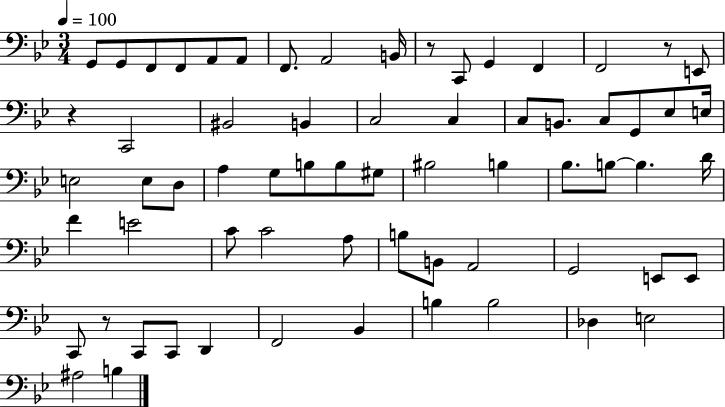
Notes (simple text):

G2/e G2/e F2/e F2/e A2/e A2/e F2/e. A2/h B2/s R/e C2/e G2/q F2/q F2/h R/e E2/e R/q C2/h B#2/h B2/q C3/h C3/q C3/e B2/e. C3/e G2/e Eb3/e E3/s E3/h E3/e D3/e A3/q G3/e B3/e B3/e G#3/e B#3/h B3/q Bb3/e. B3/e B3/q. D4/s F4/q E4/h C4/e C4/h A3/e B3/e B2/e A2/h G2/h E2/e E2/e C2/e R/e C2/e C2/e D2/q F2/h Bb2/q B3/q B3/h Db3/q E3/h A#3/h B3/q